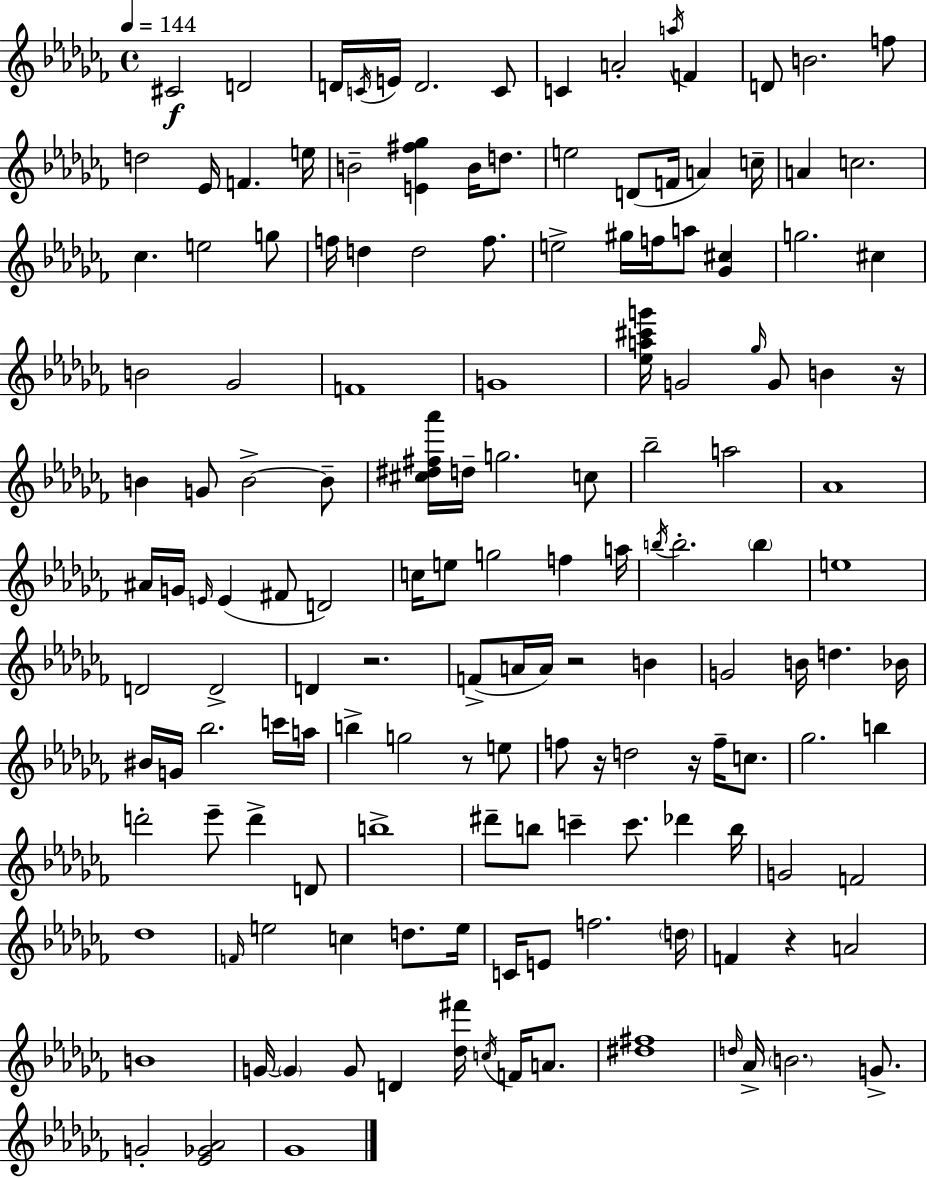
{
  \clef treble
  \time 4/4
  \defaultTimeSignature
  \key aes \minor
  \tempo 4 = 144
  cis'2\f d'2 | d'16 \acciaccatura { c'16 } e'16 d'2. c'8 | c'4 a'2-. \acciaccatura { a''16 } f'4 | d'8 b'2. f''8 | \break d''2 ees'16 f'4. e''16 | b'2-- <e' fis'' ges''>4 b'16 d''8. | e''2 d'8( f'16 a'4) c''16-- | a'4 c''2. | \break ces''4. e''2 g''8 | f''16 d''4 d''2 f''8. | e''2-> gis''16 f''16 a''8 <ges' cis''>4 | g''2. cis''4 | \break b'2 ges'2 | f'1 | g'1 | <ees'' a'' cis''' g'''>16 g'2 \grace { ges''16 } g'8 b'4 r16 | \break b'4 g'8 b'2->~ b'8-- | <cis'' dis'' fis'' aes'''>16 d''16-- g''2. c''8 | bes''2-- a''2 | aes'1 | \break ais'16 g'16 \grace { e'16 }( e'4 fis'8 d'2) | c''16 e''8 g''2 f''4 a''16 | \acciaccatura { b''16 } b''2.-. \parenthesize b''4 | e''1 | \break d'2 d'2-> | d'4 r2. | f'8->( a'16 a'16) r2 b'4 | g'2 b'16 d''4. bes'16 | \break bis'16 g'16 bes''2. c'''16 a''16 | b''4-> g''2 r8 e''8 | f''8 r16 d''2 r16 f''16-- c''8. | ges''2. b''4 | \break d'''2-. ees'''8-- d'''4-> d'8 | b''1-> | dis'''8-- b''8 c'''4-- c'''8. des'''4 b''16 | g'2 f'2 | \break des''1 | \grace { f'16 } e''2 c''4 d''8. e''16 | c'16 e'8 f''2. \parenthesize d''16 | f'4 r4 a'2 | \break b'1 | g'16~ \parenthesize g'4 g'8 d'4 <des'' fis'''>16 \acciaccatura { c''16 } f'16 a'8. | <dis'' fis''>1 | \grace { d''16 } aes'16-> \parenthesize b'2. g'8.-> | \break g'2-. <ees' ges' aes'>2 | ges'1 | \bar "|."
}